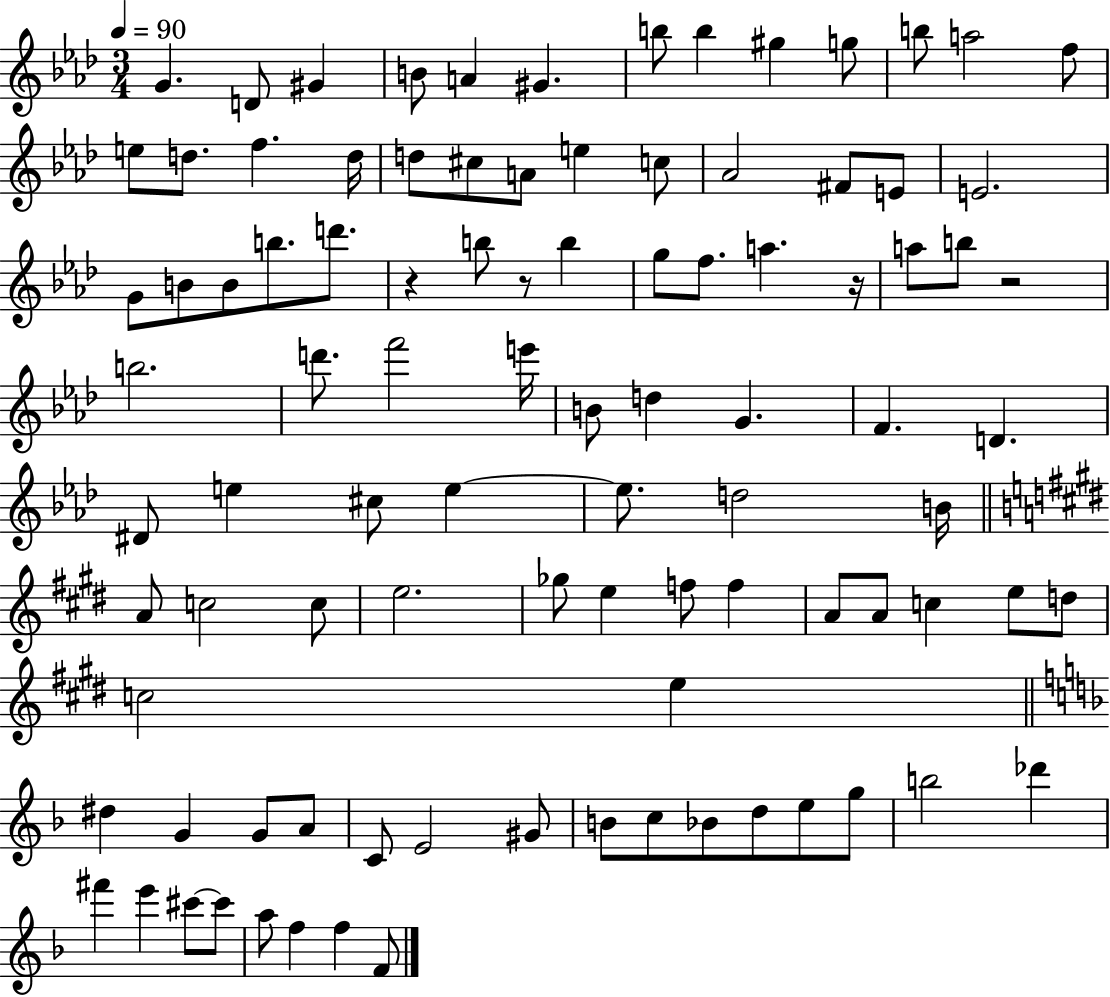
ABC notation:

X:1
T:
M:3/4
L:1/8
Q:1/4=90
K:Ab
G3 =D ^G2 | =B =A2 ^G3 | =b =b2 ^g2 =g | =b =a4 f |
=e =d3/2 f3 =d/2 | =d ^c =A =e2 =c | A4 ^F =E | =E6 |
G =B =B =b3/2 =d'3/2 | z2 =b z =b2 | g f3/2 =a3 z/2 | =a =b z4 |
=b6 | =d'3/2 f'4 =e'/2 | =B =d2 G3 | F3 =D3 |
^D =e2 ^c =e2- | =e3/2 =d4 =B/2 ||
K:E
A =c4 =c | e6 | _g e2 =f =f2 | A A =c2 e =d |
=c4 e2 ||
K:F
^d2 G2 G A | C E4 ^G | =B c _B d e g | =b4 _d'2 |
^f'2 e'2 ^c'- ^c' | a f2 f2 F |]